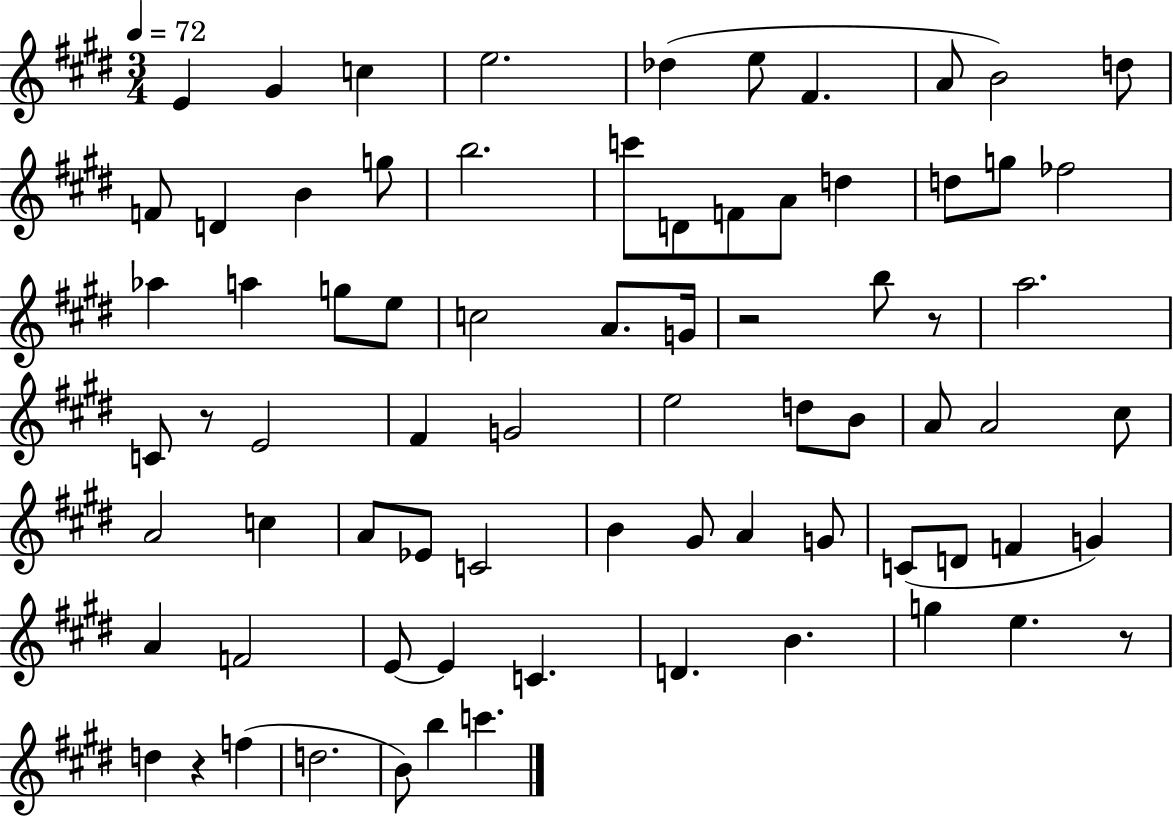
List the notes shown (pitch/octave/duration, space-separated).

E4/q G#4/q C5/q E5/h. Db5/q E5/e F#4/q. A4/e B4/h D5/e F4/e D4/q B4/q G5/e B5/h. C6/e D4/e F4/e A4/e D5/q D5/e G5/e Fb5/h Ab5/q A5/q G5/e E5/e C5/h A4/e. G4/s R/h B5/e R/e A5/h. C4/e R/e E4/h F#4/q G4/h E5/h D5/e B4/e A4/e A4/h C#5/e A4/h C5/q A4/e Eb4/e C4/h B4/q G#4/e A4/q G4/e C4/e D4/e F4/q G4/q A4/q F4/h E4/e E4/q C4/q. D4/q. B4/q. G5/q E5/q. R/e D5/q R/q F5/q D5/h. B4/e B5/q C6/q.